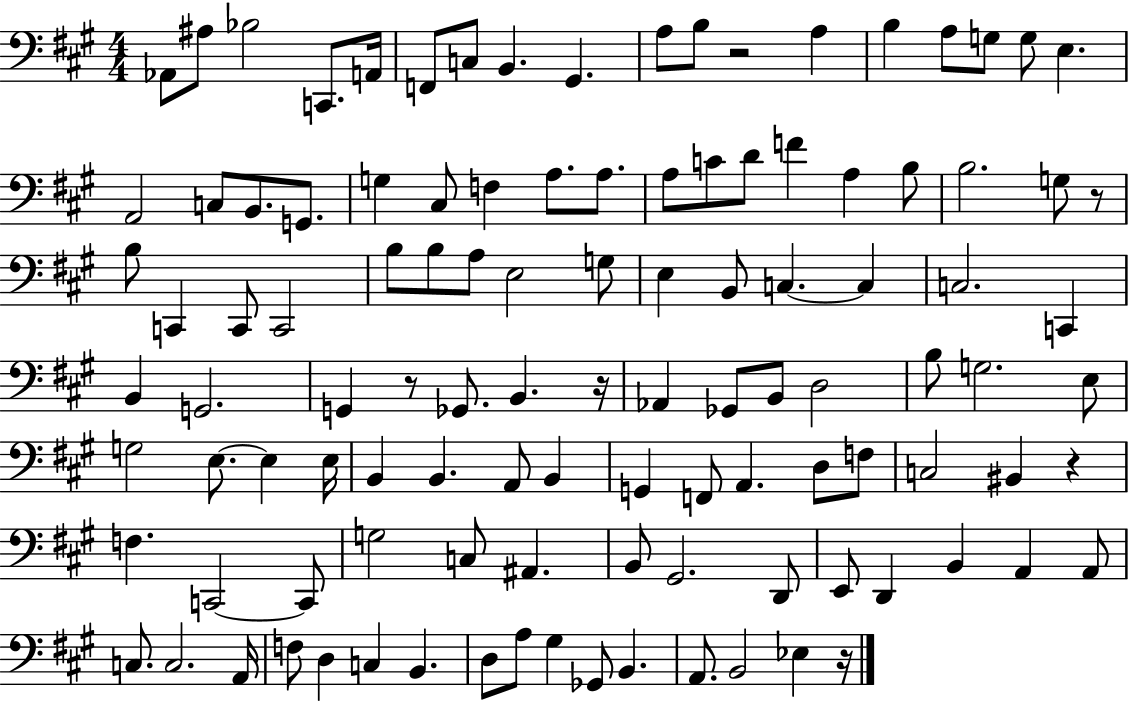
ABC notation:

X:1
T:
M:4/4
L:1/8
K:A clef=bass
_A,, ^A, _B,4 =C,,3/2 =A,,/2 | =F,, =C, B,,3 G,,3 | A, B, z4 A,2 | B,2 A, =G, =G, E,3 |
A,,4 =C, B,,3/2 =G,,3/2 | =G,2 C, =F,2 A,3/2 A,3/2 | A, =C D =F2 A,2 B, | B,6 =G, z |
B, =C,,2 =C,, =C,,4 | B, B, A, E,4 =G, | E,2 B,, =C,3- =C,2 | =C,6 =C,,2 |
B,,2 =G,,6 | =G,,2 z _G,,3/2 B,,3 z/2 | _A,,2 _G,, B,, D,4 | B, =G,6 E, |
=G,4 E,3/2- E,2 E,/2 | B,,2 B,,3 A,, B,,2 | =G,,2 =F,, A,,3 D, =F, | =C,4 ^B,,2 z2 |
=F,3 =C,,4- =C,, | =G,4 =C, ^A,,3 | B,, G,,6 D,, | E,, D,,2 B,,2 A,,2 A,, |
=C,3/2 =C,6 A,,/2 | =F, D,2 =C,2 B,,3 | D, A, G,2 _G,, B,,3 | A,,3/2 B,,4 _E,2 z/2 |]